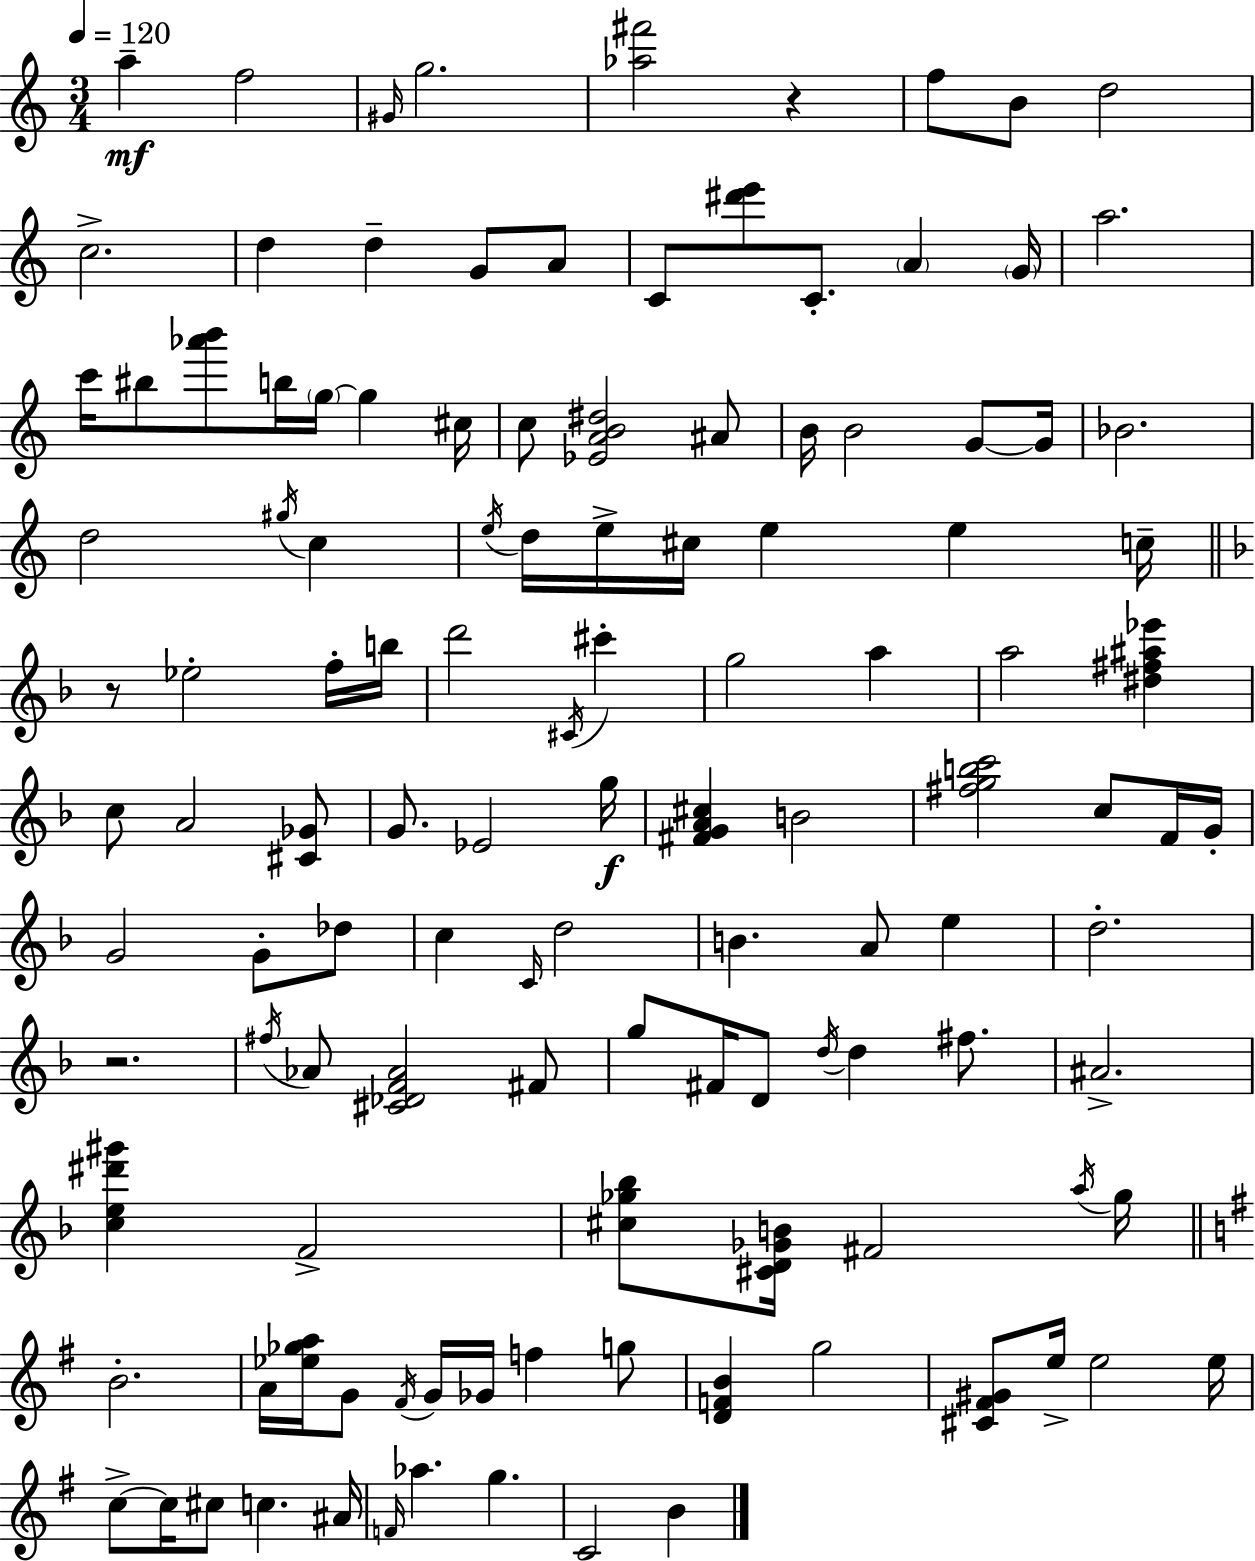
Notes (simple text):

A5/q F5/h {G#4/s} G5/h. [Ab5,F#6]/h R/q F5/e B4/e D5/h C5/h. D5/q D5/q G4/e A4/e C4/e [D#6,E6]/e C4/e. A4/q G4/s A5/h. C6/s B#5/e [Ab6,B6]/e B5/s G5/s G5/q C#5/s C5/e [Eb4,A4,B4,D#5]/h A#4/e B4/s B4/h G4/e G4/s Bb4/h. D5/h {G#5/s} C5/q {E5/s} D5/s E5/s C#5/s E5/q E5/q C5/s R/e Eb5/h F5/s B5/s D6/h {C#4/s} C#6/q G5/h A5/q A5/h [D#5,F#5,A#5,Eb6]/q C5/e A4/h [C#4,Gb4]/e G4/e. Eb4/h G5/s [F#4,G4,A4,C#5]/q B4/h [F#5,G5,B5,C6]/h C5/e F4/s G4/s G4/h G4/e Db5/e C5/q {C4/s} D5/h B4/q. A4/e E5/q D5/h. R/h. {F#5/s} Ab4/e [C#4,Db4,F4,Ab4]/h F#4/e G5/e F#4/s D4/e {D5/s} D5/q F#5/e. A#4/h. [C5,E5,D#6,G#6]/q F4/h [C#5,Gb5,Bb5]/e [C#4,D4,Gb4,B4]/s F#4/h {A5/s} Gb5/s B4/h. A4/s [Eb5,Gb5,A5]/s G4/e {F#4/s} G4/s Gb4/s F5/q G5/e [D4,F4,B4]/q G5/h [C#4,F#4,G#4]/e E5/s E5/h E5/s C5/e C5/s C#5/e C5/q. A#4/s {F4/s} Ab5/q. G5/q. C4/h B4/q